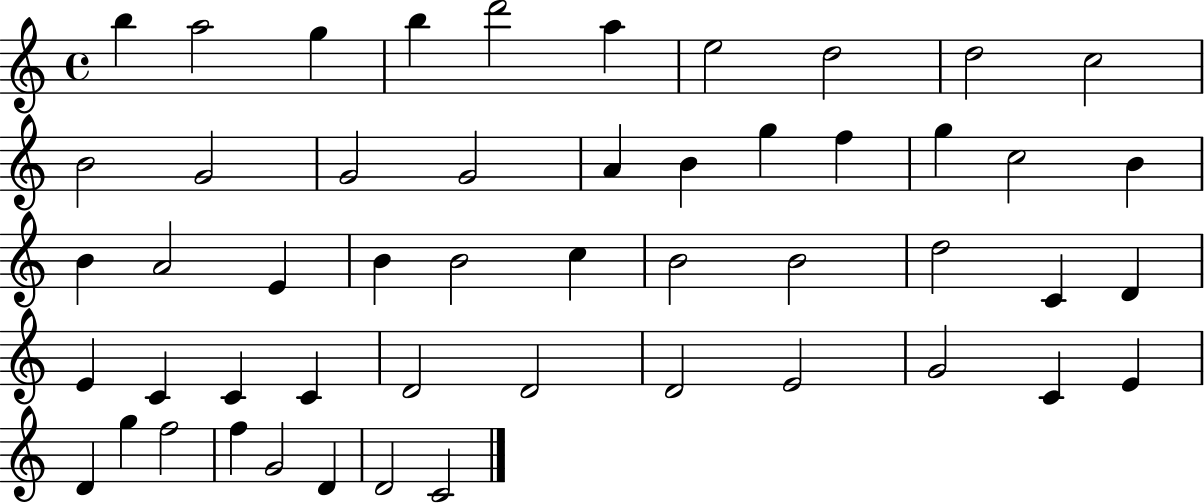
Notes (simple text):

B5/q A5/h G5/q B5/q D6/h A5/q E5/h D5/h D5/h C5/h B4/h G4/h G4/h G4/h A4/q B4/q G5/q F5/q G5/q C5/h B4/q B4/q A4/h E4/q B4/q B4/h C5/q B4/h B4/h D5/h C4/q D4/q E4/q C4/q C4/q C4/q D4/h D4/h D4/h E4/h G4/h C4/q E4/q D4/q G5/q F5/h F5/q G4/h D4/q D4/h C4/h